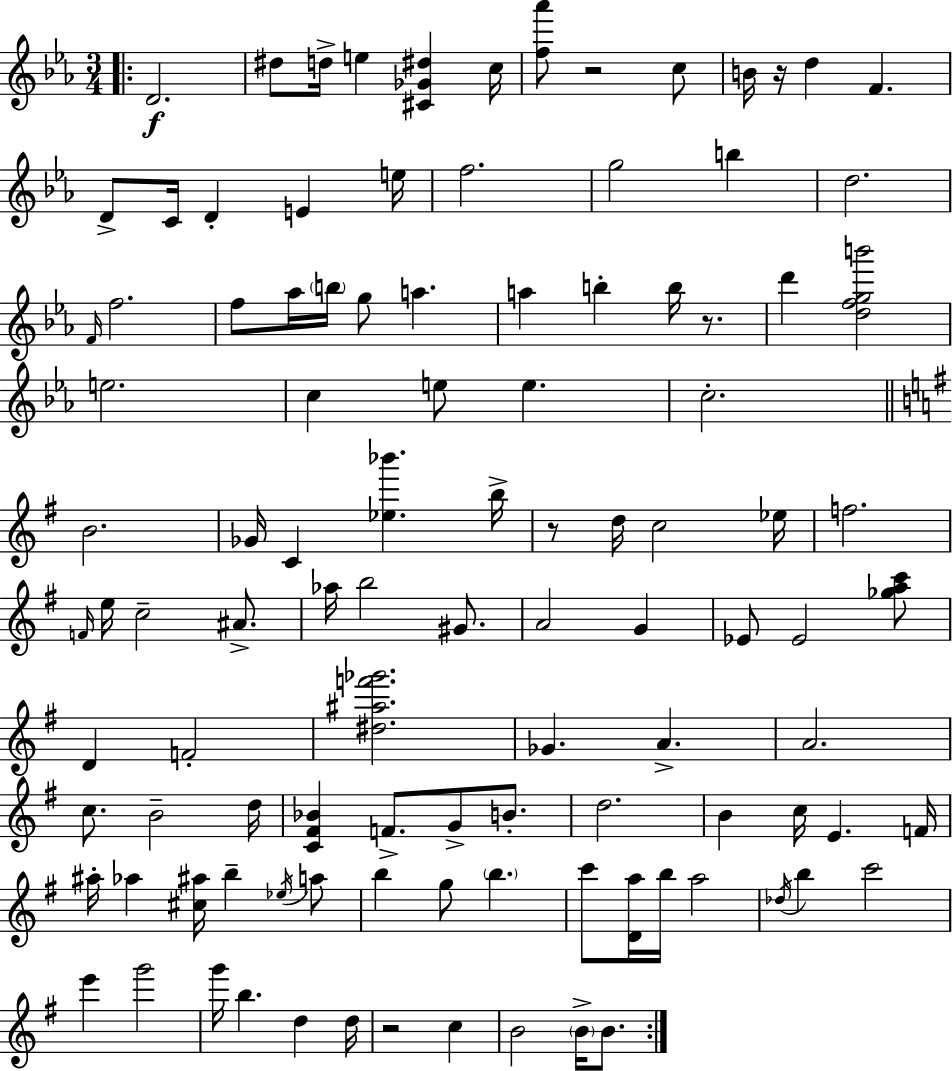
D4/h. D#5/e D5/s E5/q [C#4,Gb4,D#5]/q C5/s [F5,Ab6]/e R/h C5/e B4/s R/s D5/q F4/q. D4/e C4/s D4/q E4/q E5/s F5/h. G5/h B5/q D5/h. {F4/s} F5/h. F5/e Ab5/s B5/s G5/e A5/q. A5/q B5/q B5/s R/e. D6/q [D5,F5,G5,B6]/h E5/h. C5/q E5/e E5/q. C5/h. B4/h. Gb4/s C4/q [Eb5,Bb6]/q. B5/s R/e D5/s C5/h Eb5/s F5/h. {F4/s} E5/s C5/h A#4/e. Ab5/s B5/h G#4/e. A4/h G4/q Eb4/e Eb4/h [Gb5,A5,C6]/e D4/q F4/h [D#5,A#5,F6,Gb6]/h. Gb4/q. A4/q. A4/h. C5/e. B4/h D5/s [C4,F#4,Bb4]/q F4/e. G4/e B4/e. D5/h. B4/q C5/s E4/q. F4/s A#5/s Ab5/q [C#5,A#5]/s B5/q {Eb5/s} A5/e B5/q G5/e B5/q. C6/e [D4,A5]/s B5/s A5/h {Db5/s} B5/q C6/h E6/q G6/h G6/s B5/q. D5/q D5/s R/h C5/q B4/h B4/s B4/e.